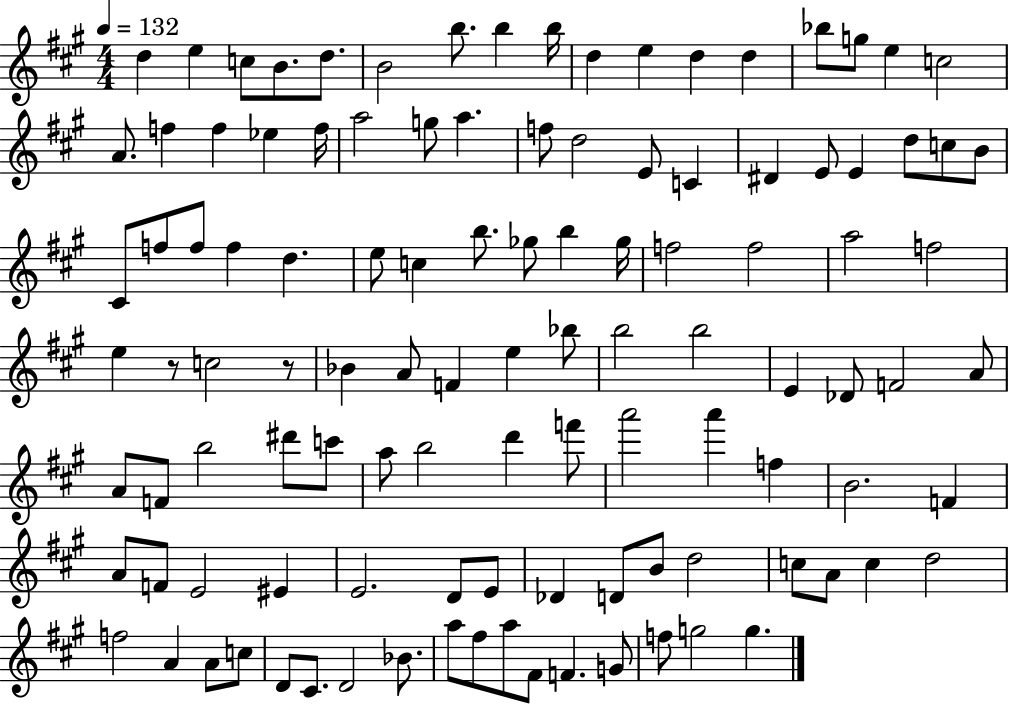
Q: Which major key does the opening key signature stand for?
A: A major